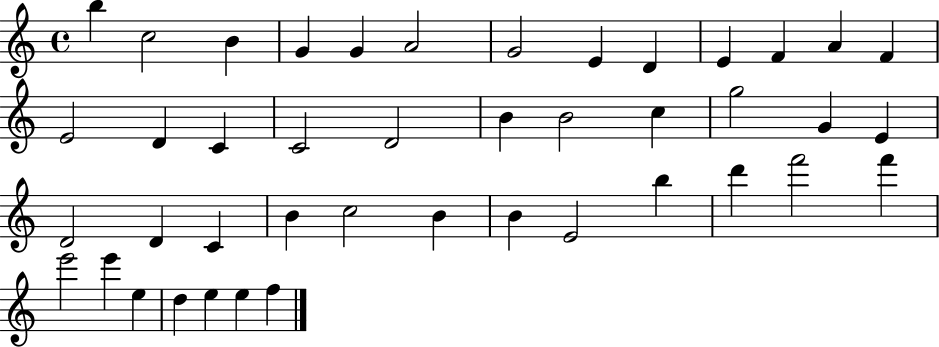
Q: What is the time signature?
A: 4/4